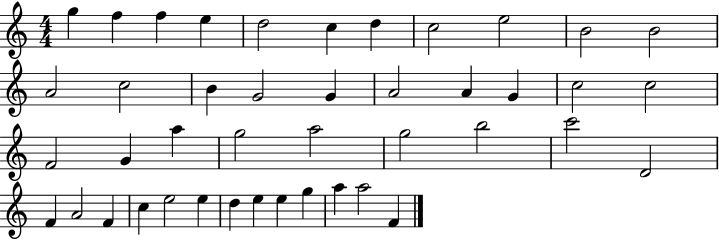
G5/q F5/q F5/q E5/q D5/h C5/q D5/q C5/h E5/h B4/h B4/h A4/h C5/h B4/q G4/h G4/q A4/h A4/q G4/q C5/h C5/h F4/h G4/q A5/q G5/h A5/h G5/h B5/h C6/h D4/h F4/q A4/h F4/q C5/q E5/h E5/q D5/q E5/q E5/q G5/q A5/q A5/h F4/q